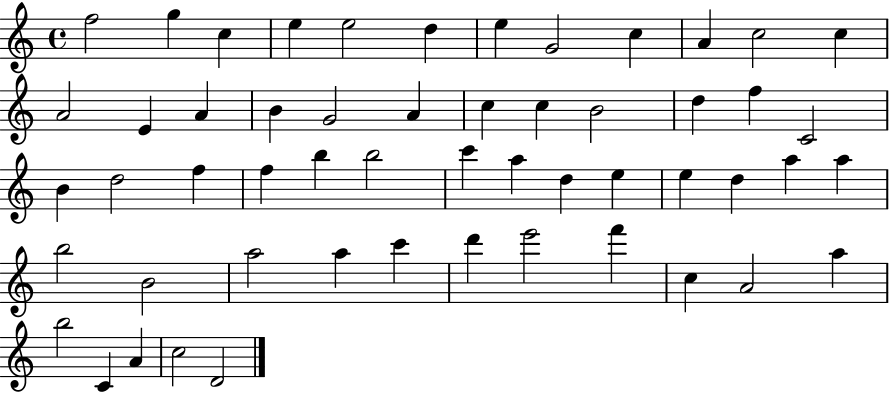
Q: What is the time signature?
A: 4/4